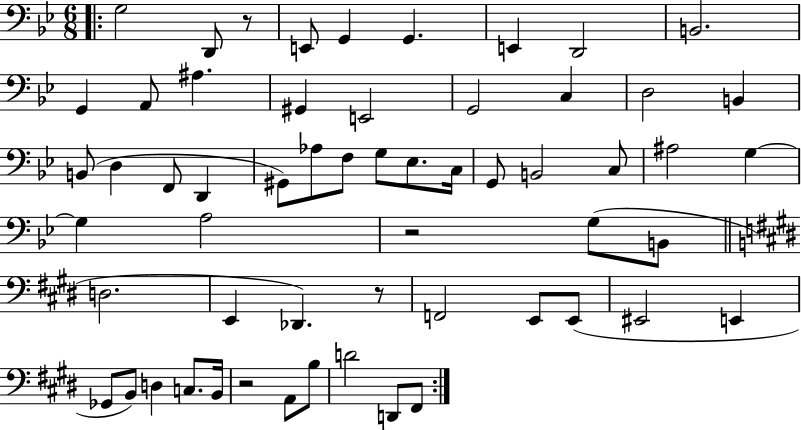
G3/h D2/e R/e E2/e G2/q G2/q. E2/q D2/h B2/h. G2/q A2/e A#3/q. G#2/q E2/h G2/h C3/q D3/h B2/q B2/e D3/q F2/e D2/q G#2/e Ab3/e F3/e G3/e Eb3/e. C3/s G2/e B2/h C3/e A#3/h G3/q G3/q A3/h R/h G3/e B2/e D3/h. E2/q Db2/q. R/e F2/h E2/e E2/e E#2/h E2/q Gb2/e B2/e D3/q C3/e. B2/s R/h A2/e B3/e D4/h D2/e F#2/e